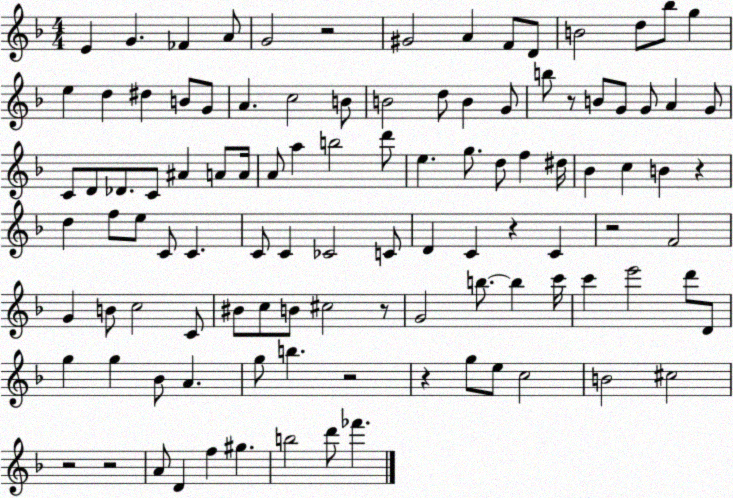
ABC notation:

X:1
T:
M:4/4
L:1/8
K:F
E2 G3 _F2 A | G4 z4 | ^G4 A2 F D | =B4 d _b g2 |
e2 d2 ^d2 =B G | A3 c4 =B | =B4 d =B2 G | =b z =B G G A2 G |
C D _D3/2 C ^A2 =A =A/2 | A a2 =b4 d' | e3 g3/2 d f2 ^d/2 | B2 c2 =B2 z2 |
d2 f e C C3 | C C2 _C4 =C | D2 C2 z2 C2 | z4 F4 |
G2 =B c4 C | ^B c =B ^c4 z | G4 =b3/2- =b2 c'/2 | c'2 e'4 d' D |
g2 g2 B A3 | g =b3 z4 | z2 g e c4 | =B4 ^c4 |
z4 z4 | A D2 f2 ^g3 | =b4 d' _f'3 |]